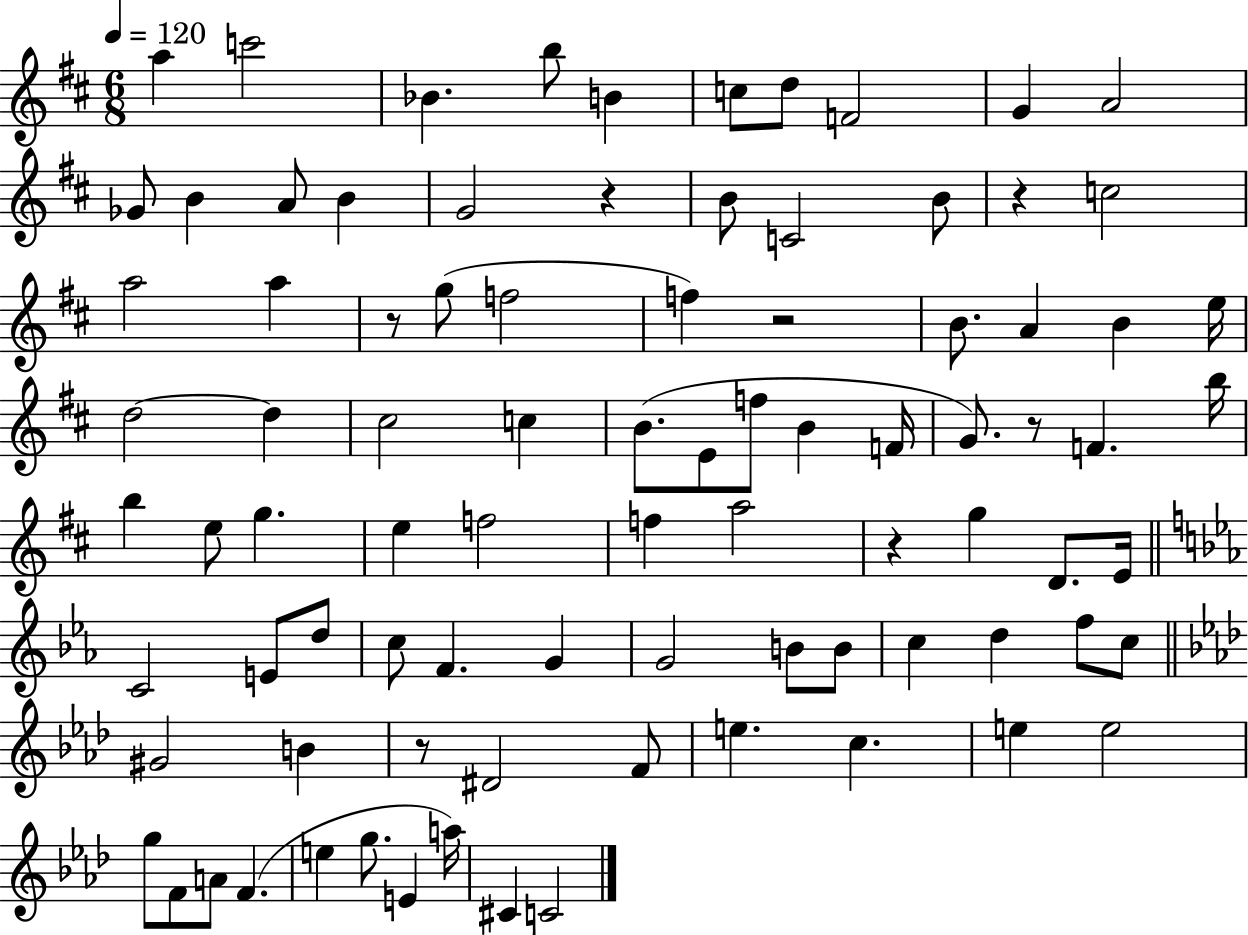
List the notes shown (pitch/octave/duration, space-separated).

A5/q C6/h Bb4/q. B5/e B4/q C5/e D5/e F4/h G4/q A4/h Gb4/e B4/q A4/e B4/q G4/h R/q B4/e C4/h B4/e R/q C5/h A5/h A5/q R/e G5/e F5/h F5/q R/h B4/e. A4/q B4/q E5/s D5/h D5/q C#5/h C5/q B4/e. E4/e F5/e B4/q F4/s G4/e. R/e F4/q. B5/s B5/q E5/e G5/q. E5/q F5/h F5/q A5/h R/q G5/q D4/e. E4/s C4/h E4/e D5/e C5/e F4/q. G4/q G4/h B4/e B4/e C5/q D5/q F5/e C5/e G#4/h B4/q R/e D#4/h F4/e E5/q. C5/q. E5/q E5/h G5/e F4/e A4/e F4/q. E5/q G5/e. E4/q A5/s C#4/q C4/h